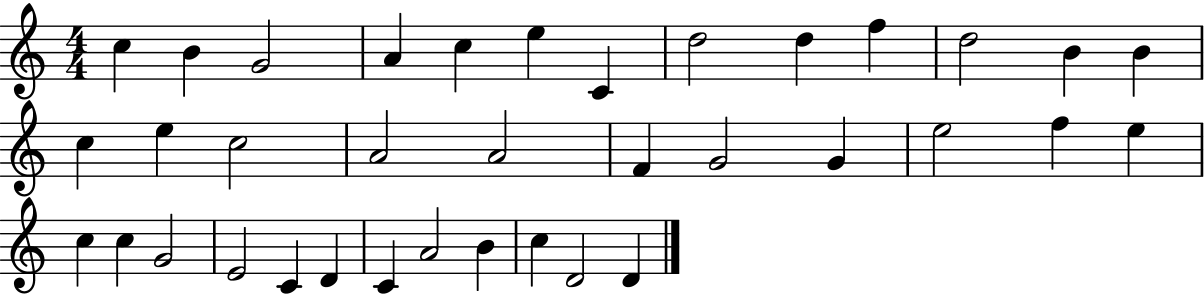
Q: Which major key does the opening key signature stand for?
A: C major